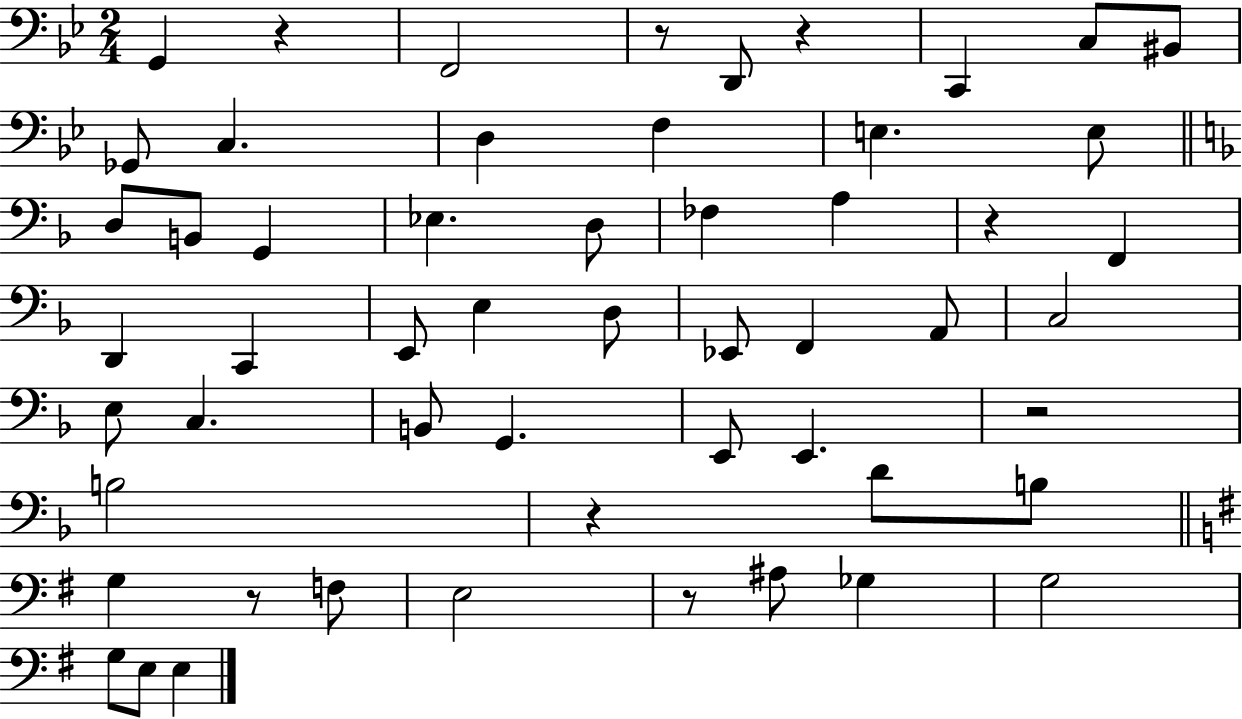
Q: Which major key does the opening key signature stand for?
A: Bb major